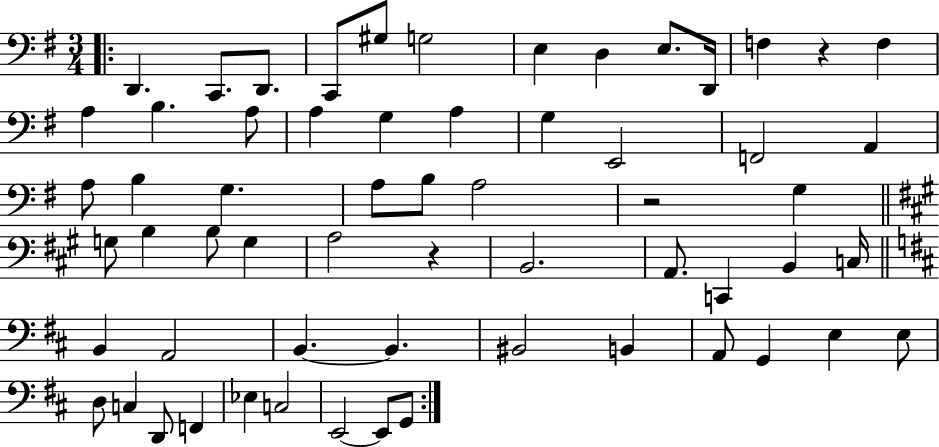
{
  \clef bass
  \numericTimeSignature
  \time 3/4
  \key g \major
  \repeat volta 2 { \bar ".|:" d,4. c,8. d,8. | c,8 gis8 g2 | e4 d4 e8. d,16 | f4 r4 f4 | \break a4 b4. a8 | a4 g4 a4 | g4 e,2 | f,2 a,4 | \break a8 b4 g4. | a8 b8 a2 | r2 g4 | \bar "||" \break \key a \major g8 b4 b8 g4 | a2 r4 | b,2. | a,8. c,4 b,4 c16 | \break \bar "||" \break \key d \major b,4 a,2 | b,4.~ b,4. | bis,2 b,4 | a,8 g,4 e4 e8 | \break d8 c4 d,8 f,4 | ees4 c2 | e,2~ e,8 g,8 | }
}